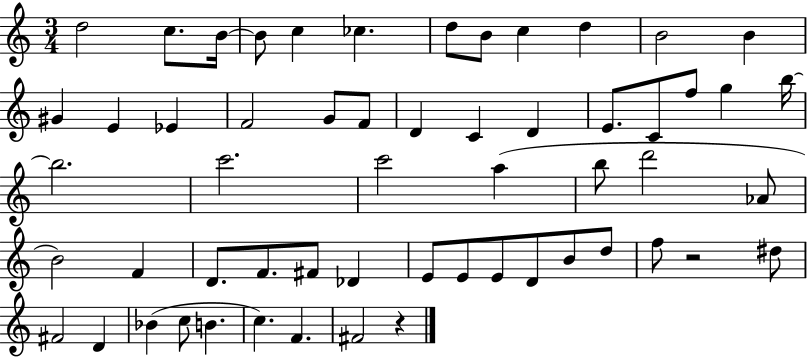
{
  \clef treble
  \numericTimeSignature
  \time 3/4
  \key c \major
  d''2 c''8. b'16~ | b'8 c''4 ces''4. | d''8 b'8 c''4 d''4 | b'2 b'4 | \break gis'4 e'4 ees'4 | f'2 g'8 f'8 | d'4 c'4 d'4 | e'8. c'8 f''8 g''4 b''16~ | \break b''2. | c'''2. | c'''2 a''4( | b''8 d'''2 aes'8 | \break b'2) f'4 | d'8. f'8. fis'8 des'4 | e'8 e'8 e'8 d'8 b'8 d''8 | f''8 r2 dis''8 | \break fis'2 d'4 | bes'4( c''8 b'4. | c''4.) f'4. | fis'2 r4 | \break \bar "|."
}